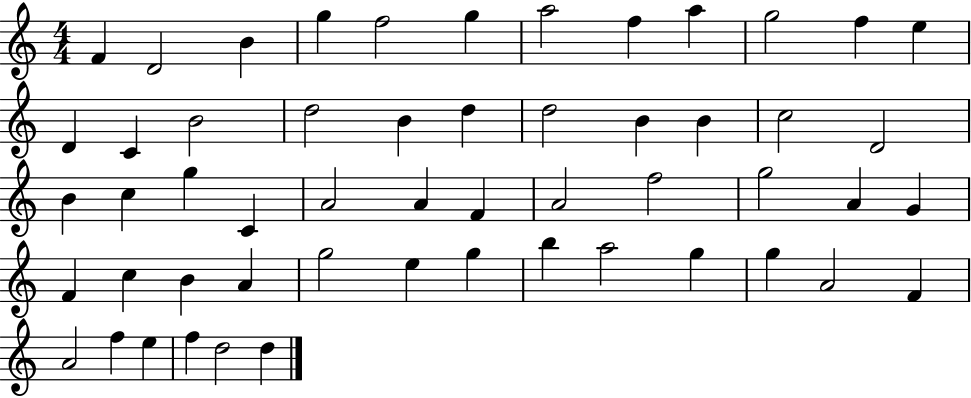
X:1
T:
M:4/4
L:1/8
K:C
F2 D4 B2 | g2 f4 g2 | a4 f2 a2 | g4 f2 e2 |
D2 C2 B4 | d4 B2 d2 | d4 B2 B2 | c4 D4 |
B2 c2 g2 C2 | A4 A2 F2 | A4 f4 | g4 A2 G2 |
F2 c2 B2 A2 | g4 e2 g2 | b2 a4 g2 | g2 A4 F2 |
A4 f2 e2 | f2 d4 d2 |]